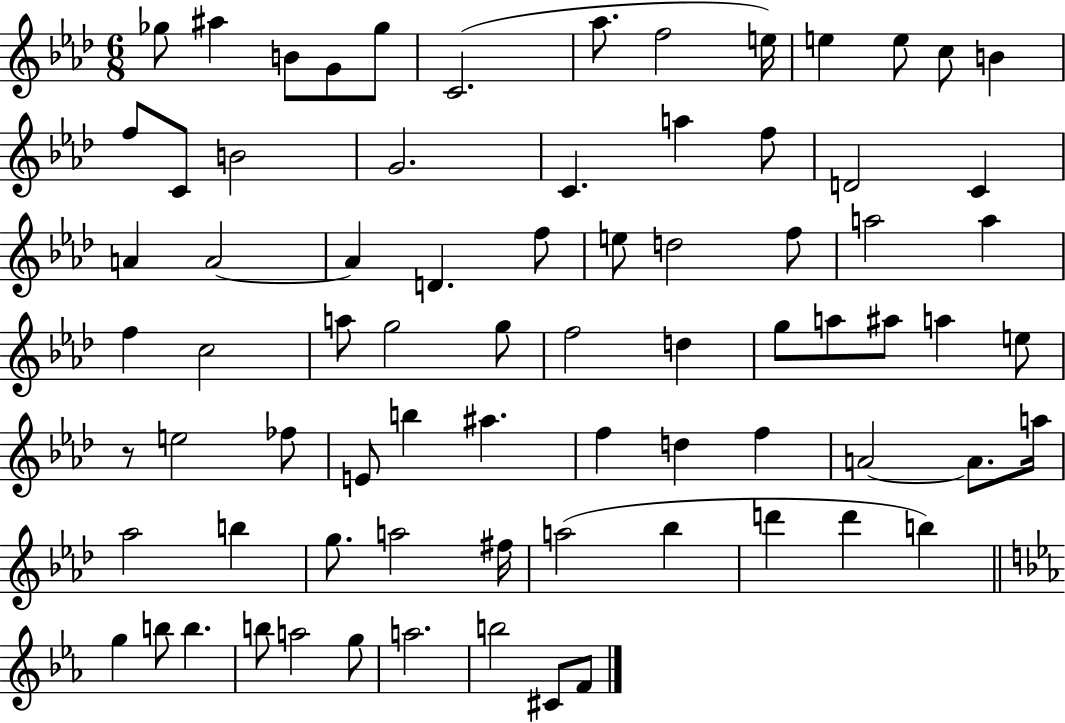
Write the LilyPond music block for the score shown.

{
  \clef treble
  \numericTimeSignature
  \time 6/8
  \key aes \major
  ges''8 ais''4 b'8 g'8 ges''8 | c'2.( | aes''8. f''2 e''16) | e''4 e''8 c''8 b'4 | \break f''8 c'8 b'2 | g'2. | c'4. a''4 f''8 | d'2 c'4 | \break a'4 a'2~ | a'4 d'4. f''8 | e''8 d''2 f''8 | a''2 a''4 | \break f''4 c''2 | a''8 g''2 g''8 | f''2 d''4 | g''8 a''8 ais''8 a''4 e''8 | \break r8 e''2 fes''8 | e'8 b''4 ais''4. | f''4 d''4 f''4 | a'2~ a'8. a''16 | \break aes''2 b''4 | g''8. a''2 fis''16 | a''2( bes''4 | d'''4 d'''4 b''4) | \break \bar "||" \break \key ees \major g''4 b''8 b''4. | b''8 a''2 g''8 | a''2. | b''2 cis'8 f'8 | \break \bar "|."
}